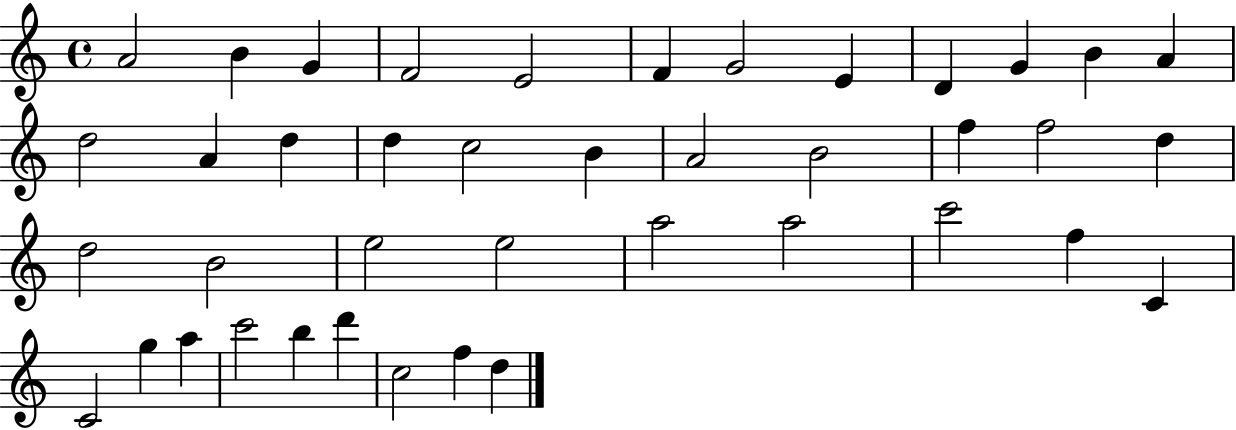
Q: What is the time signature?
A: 4/4